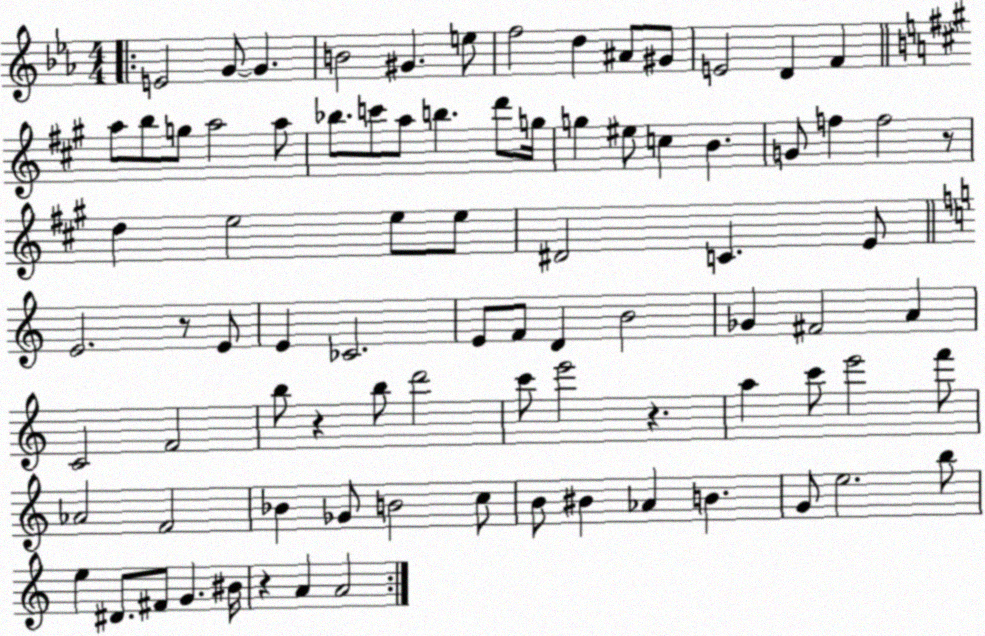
X:1
T:
M:4/4
L:1/8
K:Eb
|: =E4 G- G3 | =B4 ^G3 =e | f4 d2 ^A ^G | =E4 D2 F2 ||
K:A
a b =g a4 a | _b3/2 =c' a =b3 d' =g/2 | =g2 ^e =c2 B3 | =G =f2 =f4 z |
d2 e4 e e | ^D4 =C3 E ||
K:Am
E6 z E | E2 _C6 | E F D2 B4 | _G2 ^F4 A2 |
C4 F4 | b z2 b d'4 | c' e'4 z3 | a2 c' e'4 f' |
_A4 F4 | _B2 _G =B4 c | B ^B2 _A2 =B3 | G e6 b |
e2 ^D3/2 ^F G3 ^B/2 | z2 A2 A4 :|